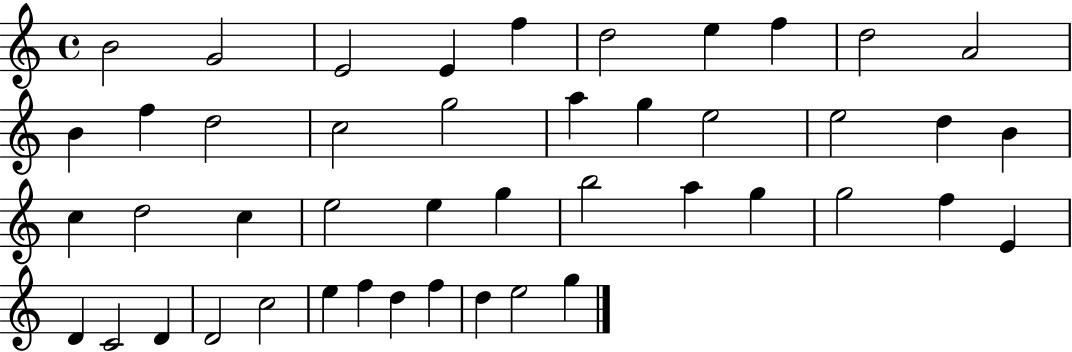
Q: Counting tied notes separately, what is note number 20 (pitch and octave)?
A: D5